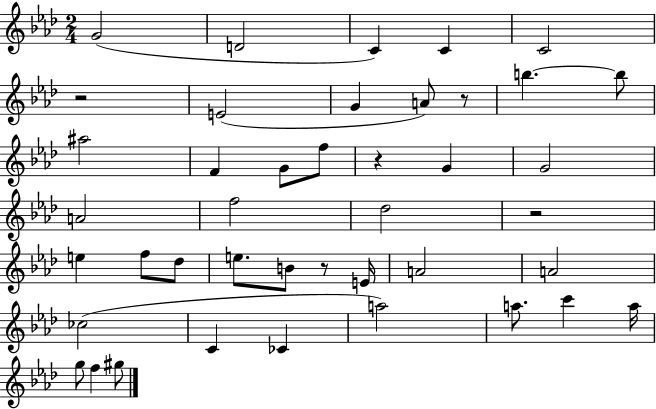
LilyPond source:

{
  \clef treble
  \numericTimeSignature
  \time 2/4
  \key aes \major
  g'2( | d'2 | c'4) c'4 | c'2 | \break r2 | e'2( | g'4 a'8) r8 | b''4.~ b''8 | \break ais''2 | f'4 g'8 f''8 | r4 g'4 | g'2 | \break a'2 | f''2 | des''2 | r2 | \break e''4 f''8 des''8 | e''8. b'8 r8 e'16 | a'2 | a'2 | \break ces''2( | c'4 ces'4 | a''2) | a''8. c'''4 a''16 | \break g''8 f''4 gis''8 | \bar "|."
}